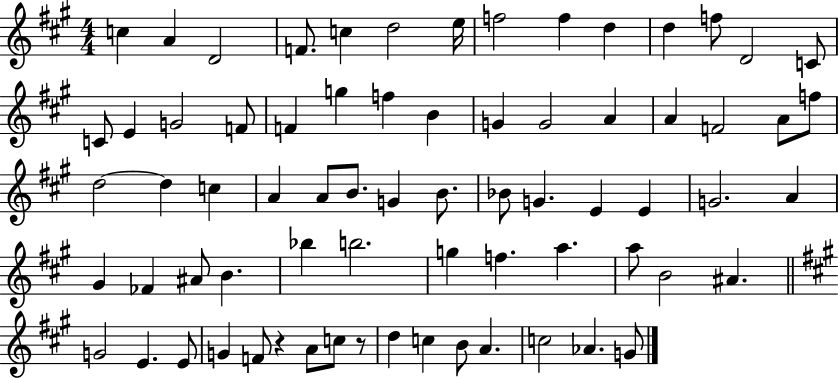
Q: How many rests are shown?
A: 2